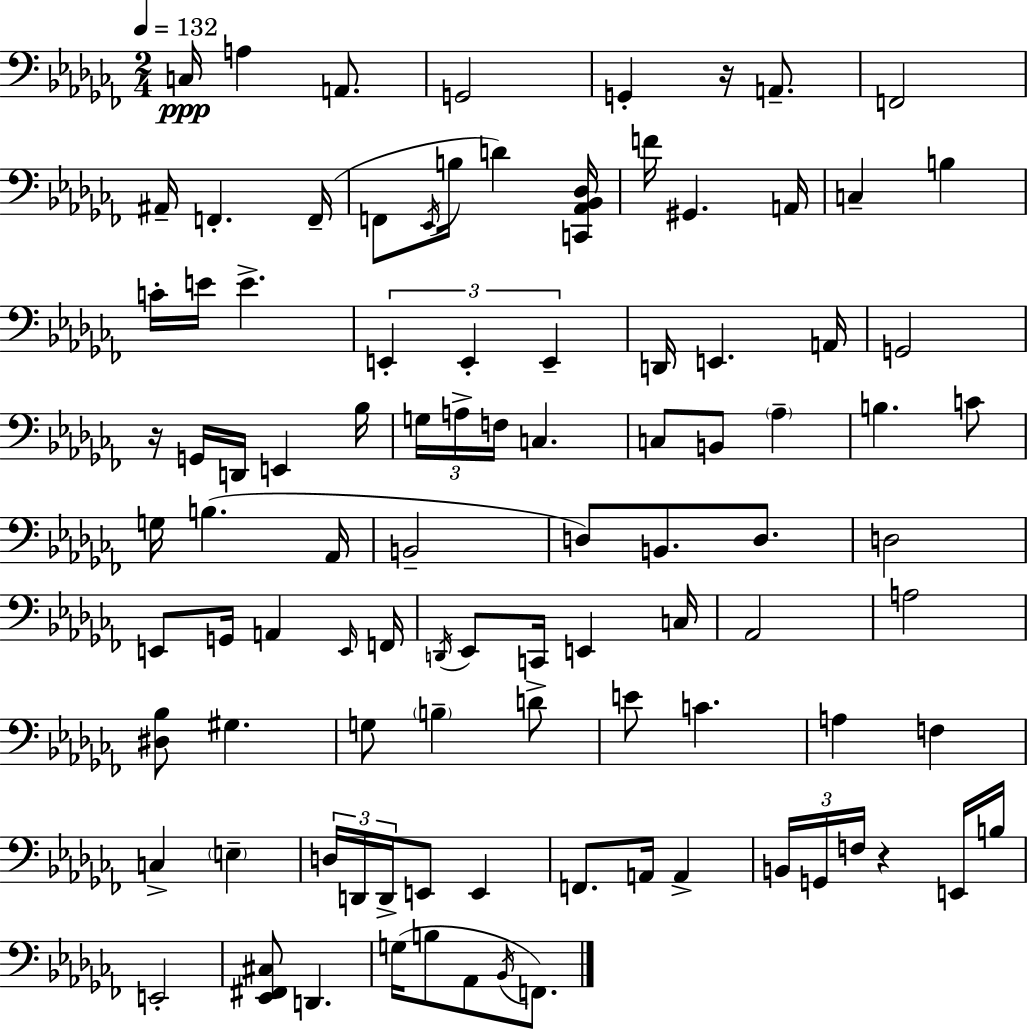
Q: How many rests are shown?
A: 3